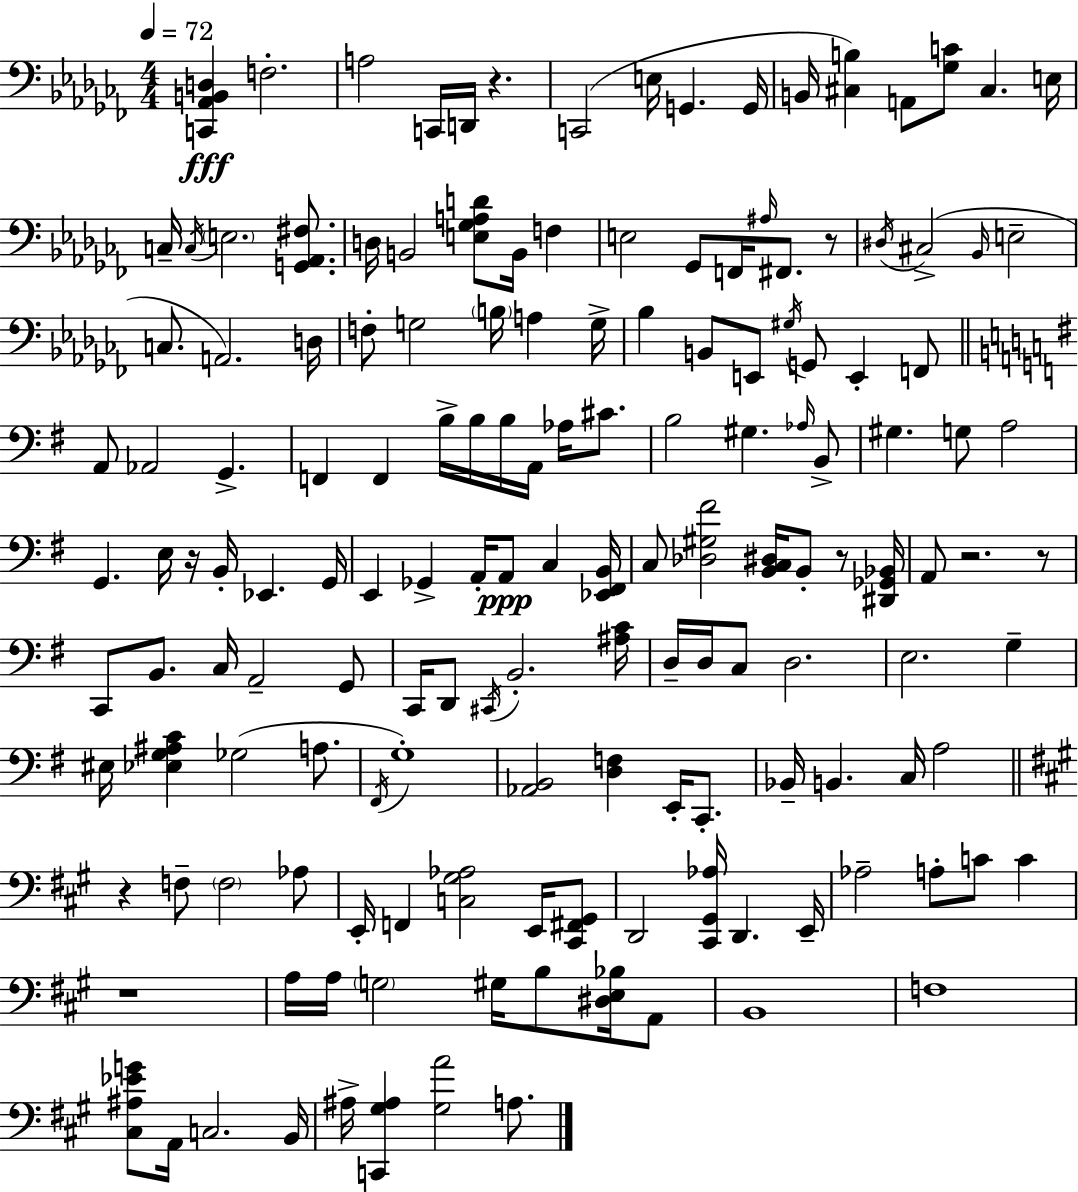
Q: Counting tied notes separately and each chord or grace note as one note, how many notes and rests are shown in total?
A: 154